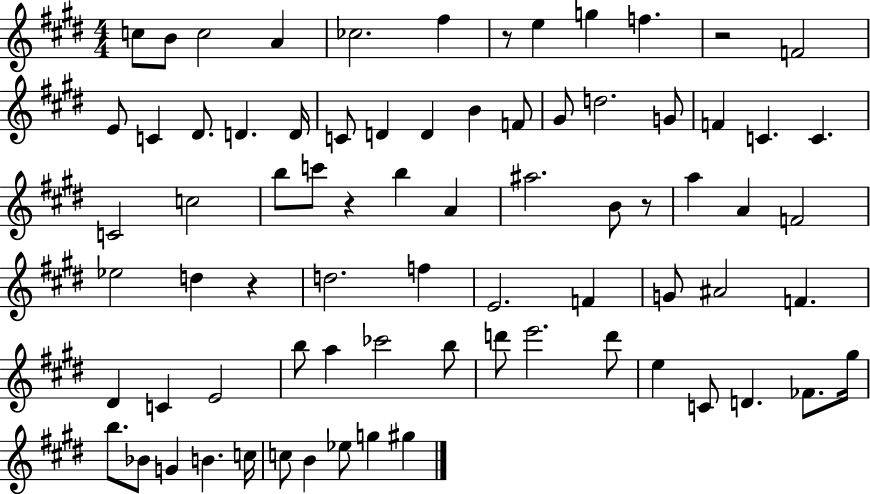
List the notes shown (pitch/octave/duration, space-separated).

C5/e B4/e C5/h A4/q Cb5/h. F#5/q R/e E5/q G5/q F5/q. R/h F4/h E4/e C4/q D#4/e. D4/q. D4/s C4/e D4/q D4/q B4/q F4/e G#4/e D5/h. G4/e F4/q C4/q. C4/q. C4/h C5/h B5/e C6/e R/q B5/q A4/q A#5/h. B4/e R/e A5/q A4/q F4/h Eb5/h D5/q R/q D5/h. F5/q E4/h. F4/q G4/e A#4/h F4/q. D#4/q C4/q E4/h B5/e A5/q Cb6/h B5/e D6/e E6/h. D6/e E5/q C4/e D4/q. Fb4/e. G#5/s B5/e. Bb4/e G4/q B4/q. C5/s C5/e B4/q Eb5/e G5/q G#5/q